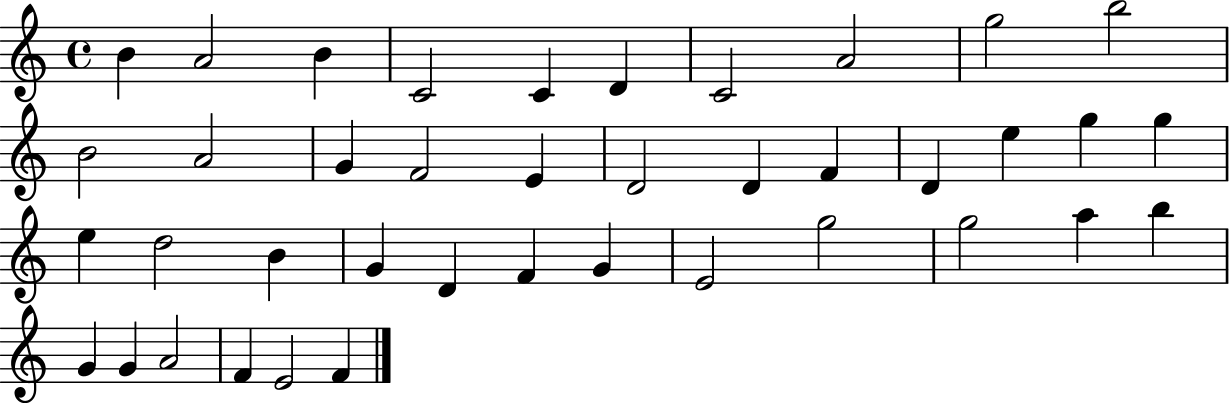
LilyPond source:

{
  \clef treble
  \time 4/4
  \defaultTimeSignature
  \key c \major
  b'4 a'2 b'4 | c'2 c'4 d'4 | c'2 a'2 | g''2 b''2 | \break b'2 a'2 | g'4 f'2 e'4 | d'2 d'4 f'4 | d'4 e''4 g''4 g''4 | \break e''4 d''2 b'4 | g'4 d'4 f'4 g'4 | e'2 g''2 | g''2 a''4 b''4 | \break g'4 g'4 a'2 | f'4 e'2 f'4 | \bar "|."
}